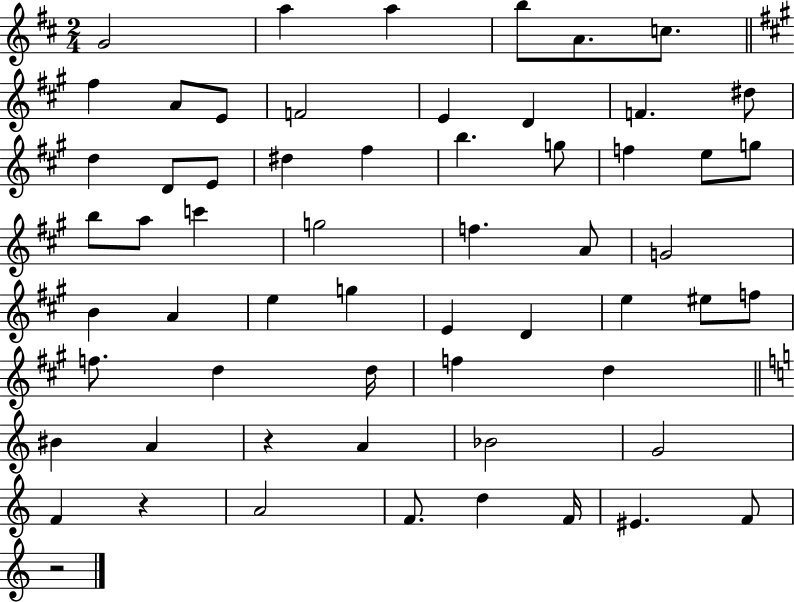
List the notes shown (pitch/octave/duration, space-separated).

G4/h A5/q A5/q B5/e A4/e. C5/e. F#5/q A4/e E4/e F4/h E4/q D4/q F4/q. D#5/e D5/q D4/e E4/e D#5/q F#5/q B5/q. G5/e F5/q E5/e G5/e B5/e A5/e C6/q G5/h F5/q. A4/e G4/h B4/q A4/q E5/q G5/q E4/q D4/q E5/q E#5/e F5/e F5/e. D5/q D5/s F5/q D5/q B#4/q A4/q R/q A4/q Bb4/h G4/h F4/q R/q A4/h F4/e. D5/q F4/s E#4/q. F4/e R/h